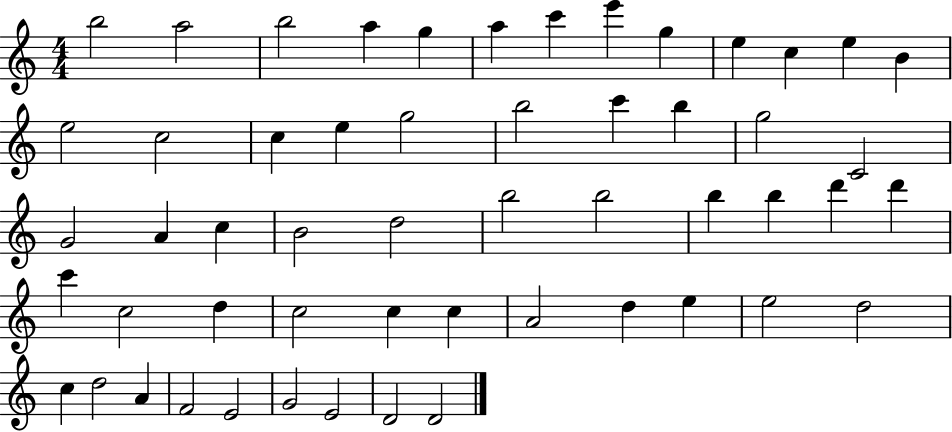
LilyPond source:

{
  \clef treble
  \numericTimeSignature
  \time 4/4
  \key c \major
  b''2 a''2 | b''2 a''4 g''4 | a''4 c'''4 e'''4 g''4 | e''4 c''4 e''4 b'4 | \break e''2 c''2 | c''4 e''4 g''2 | b''2 c'''4 b''4 | g''2 c'2 | \break g'2 a'4 c''4 | b'2 d''2 | b''2 b''2 | b''4 b''4 d'''4 d'''4 | \break c'''4 c''2 d''4 | c''2 c''4 c''4 | a'2 d''4 e''4 | e''2 d''2 | \break c''4 d''2 a'4 | f'2 e'2 | g'2 e'2 | d'2 d'2 | \break \bar "|."
}